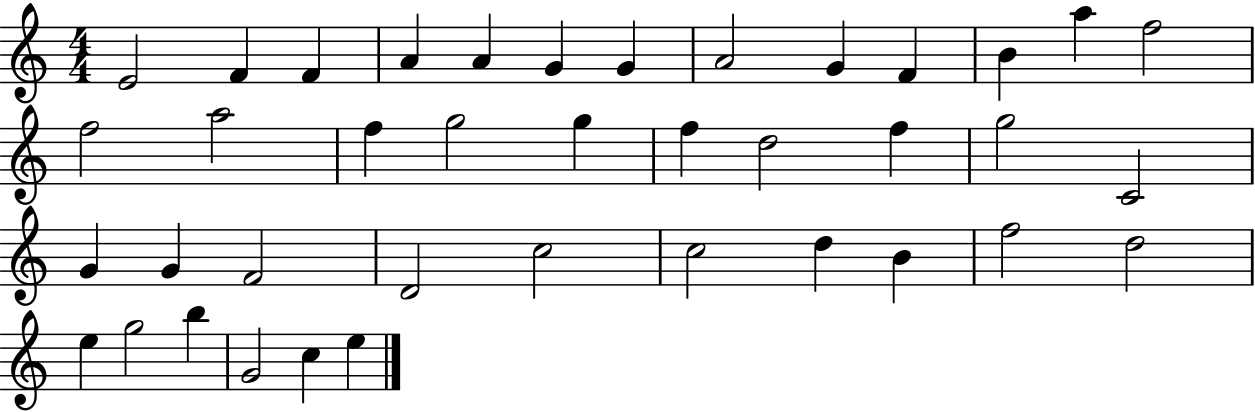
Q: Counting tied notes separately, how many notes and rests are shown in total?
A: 39